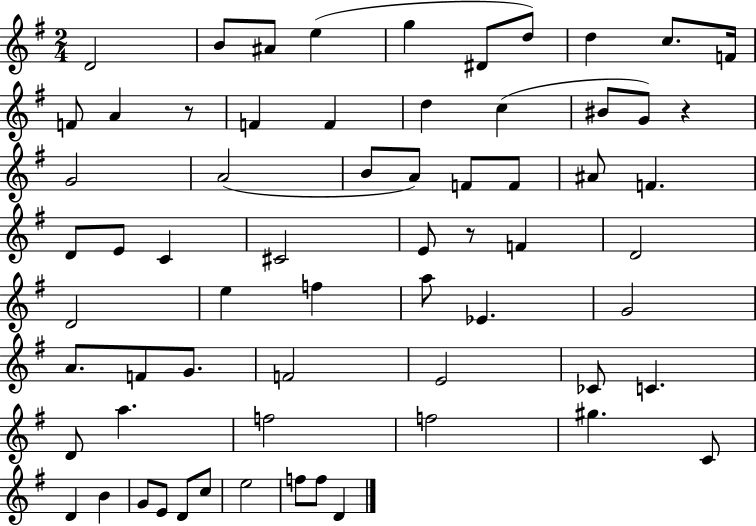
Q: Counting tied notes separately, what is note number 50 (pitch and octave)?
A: F5